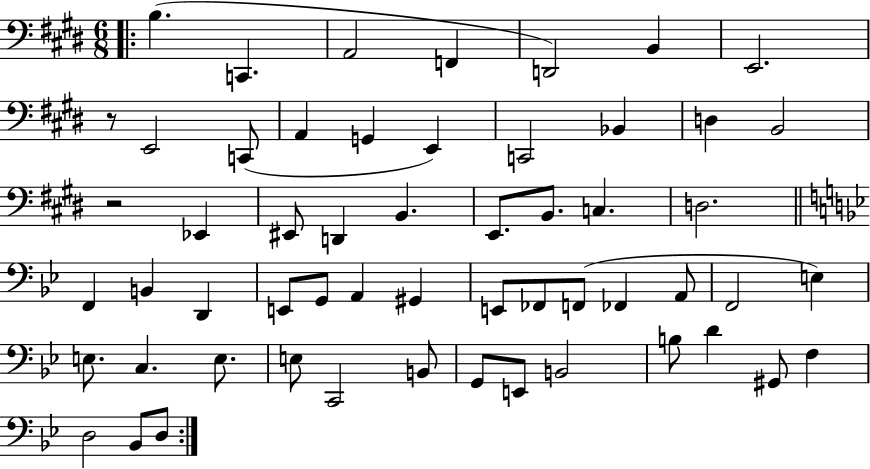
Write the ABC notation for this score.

X:1
T:
M:6/8
L:1/8
K:E clef=bass
|: (B,3 =C,,3 | A,,4 =F,,2 | =D,,4) B,,2 | E,,6 |
z E,,4 (=C,, | A,,2 =G,,2 E,,2) | =C,,4 _B,,2 | =D,2 B,,4 |
z4 _E,,2 | ^E,, =D,,2 B,,3 | E,,3/2 B,,3/2 =C,3 | =D,6 ||
K:Bb clef=bass
F,,2 =B,,2 D,,2 | =E,, G,, A,,2 ^G,,2 | =E,, _F,, (=F,, _F,,2 A,, | F,,4 =E,2) |
=E,3/2 C,3 =E,3/2 | =E, C,,4 =B,, | G,, =E,, =B,,4 | =B, D2 ^G,, F,2 |
D,4 B,, D, :|